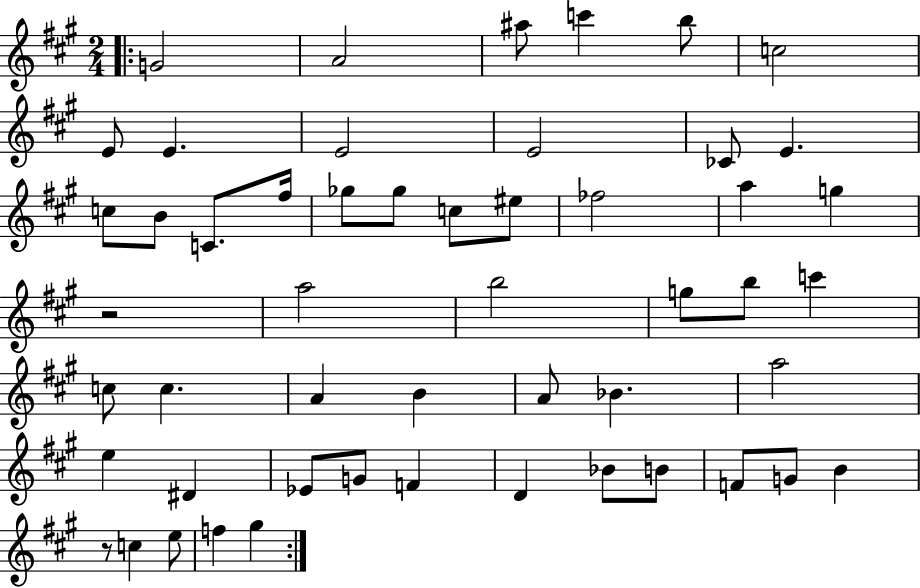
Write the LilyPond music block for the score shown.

{
  \clef treble
  \numericTimeSignature
  \time 2/4
  \key a \major
  \repeat volta 2 { \bar ".|:" g'2 | a'2 | ais''8 c'''4 b''8 | c''2 | \break e'8 e'4. | e'2 | e'2 | ces'8 e'4. | \break c''8 b'8 c'8. fis''16 | ges''8 ges''8 c''8 eis''8 | fes''2 | a''4 g''4 | \break r2 | a''2 | b''2 | g''8 b''8 c'''4 | \break c''8 c''4. | a'4 b'4 | a'8 bes'4. | a''2 | \break e''4 dis'4 | ees'8 g'8 f'4 | d'4 bes'8 b'8 | f'8 g'8 b'4 | \break r8 c''4 e''8 | f''4 gis''4 | }
}